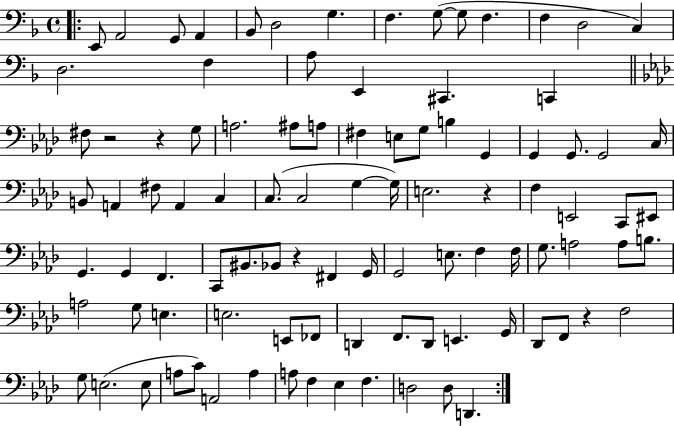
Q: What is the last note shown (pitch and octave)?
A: D2